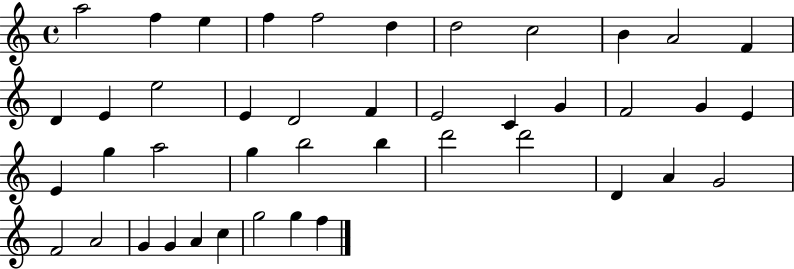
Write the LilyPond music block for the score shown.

{
  \clef treble
  \time 4/4
  \defaultTimeSignature
  \key c \major
  a''2 f''4 e''4 | f''4 f''2 d''4 | d''2 c''2 | b'4 a'2 f'4 | \break d'4 e'4 e''2 | e'4 d'2 f'4 | e'2 c'4 g'4 | f'2 g'4 e'4 | \break e'4 g''4 a''2 | g''4 b''2 b''4 | d'''2 d'''2 | d'4 a'4 g'2 | \break f'2 a'2 | g'4 g'4 a'4 c''4 | g''2 g''4 f''4 | \bar "|."
}